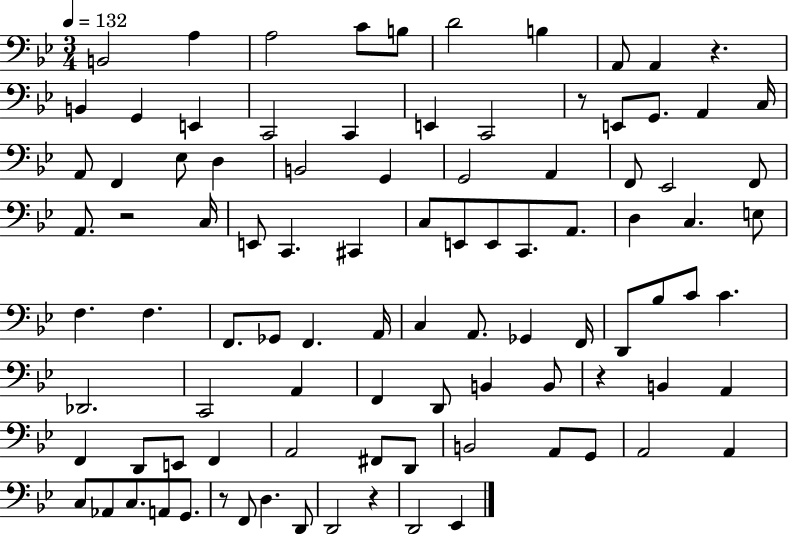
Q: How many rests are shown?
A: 6